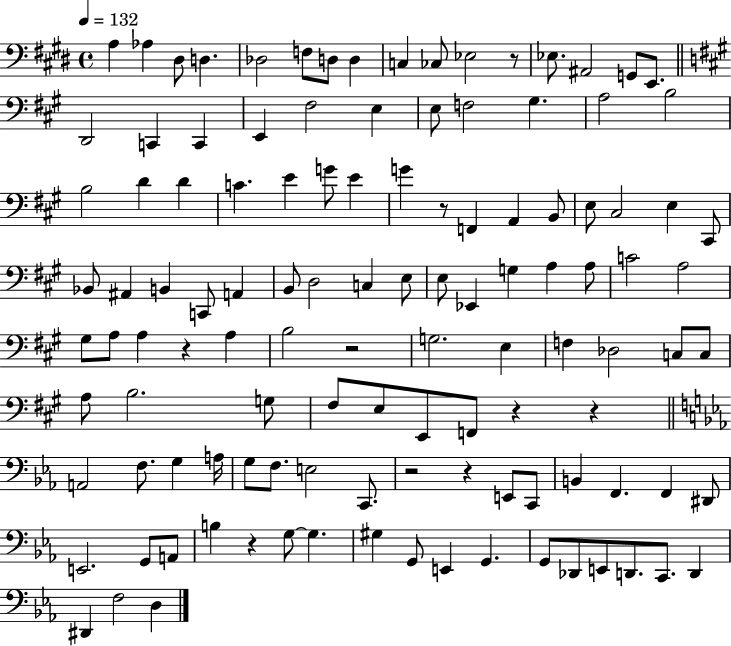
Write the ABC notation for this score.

X:1
T:
M:C
L:1/8
Q:1/4=132
K:E clef=bass
A,2 _A,2 D, =D,3 | _D,4 =F, =D, =D,2 | =C,2 _C, _E,4 z | _E,3/2 ^A,,4 =G,, =E,,3/2 ||
K:A clef=bass
D,,4 =C,,2 =C,,2 | E,,2 F,4 E,2 | E, =F,4 G,3 | A,4 B,4 |
B,4 D2 D2 | =C3 E2 =G E2 | =G2 z =F,,2 A,,2 B,, | E, C,4 E,2 C,, |
_B,, ^A,,2 =B,,2 =C,, =A,,2 | B,, D,4 =C,2 E, | E, _E,,2 =G,2 A,2 A, | =C4 A,4 |
G, A, A,2 z2 A,2 | B,4 z4 | =G,6 E,2 | =F,2 _D,4 =C, =C, |
A, B,6 =G, | F, E, E,, =F,, z2 z2 ||
K:Eb clef=bass
=A,,4 F,3/2 G,2 =A,/2 | G, F,3/2 =E,4 C,,3/2 | z4 z2 =E,, C,, | =B,,2 F,,3 F,,2 ^D,, |
=E,,6 G,, =A,, | =B,2 z2 G,- G,3 | ^G,2 =G,, =E,,2 =G,,3 | G,, _D,, =E,, =D,,3/2 C,,3/2 =D,,2 |
^D,,2 F,4 =D,2 |]